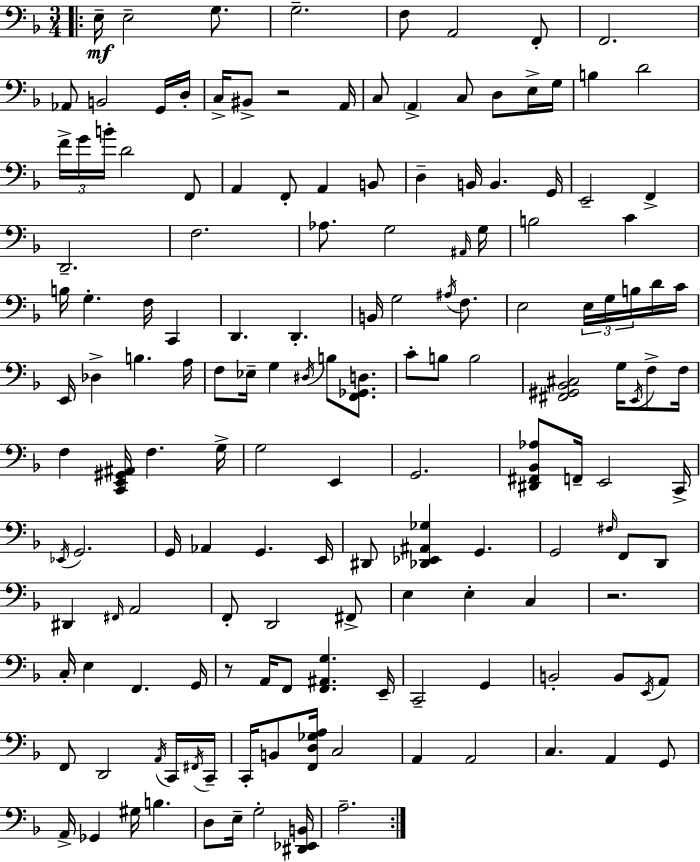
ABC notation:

X:1
T:
M:3/4
L:1/8
K:F clef=bass
|: !mf!!tenuto!E,/2 !tenuto!E,4 G,3/2 | !tenuto!G,6 | F, A,,4 .F,, | F,,6 |
_A,, =B,,4 G,,/2 .D,/2 | !accent!C,/2 !accent!^B,, z4 A,,/2 | C, !accent!A,,2 C, D, !accent!E,/2 G,/2 | =B,2 D4 |
(3!accent!F/2 G/2 .=B/2 D4 F,, | A,,2 .F,, A,,2 =B,, | !tenuto!D,2 =B,,/2 =B,,3 G,,/2 | !tenuto!E,,4 !accent!F,,2 |
!tenuto!D,,6 | F,6 | _A,3/2 G,4 {^A,,/2} G,/2 | =B,4 C2 |
=B,/2 .G,3 F,/2 C,,2 | D,,3 .D,,3 | =B,,/2 G,4 {/^A,/2} F,3/2 | E,4 (3E,/2 G,/2 =B,/2 D/2 C/2 |
E,,/2 !accent!_D,2 =B,3 A,/2 | F, !tenuto!_E,/2 G,2 {/^D,/2} =B, [F,,_G,,=D,]3/2 | .C =B, =B,4 | [^F,,^G,,B,,^C,]4 =G,/2 {/E,,/2} !accent!=F, =F,/2 |
F,2 [C,,E,,^G,,^A,,]/2 F,3 !accent!=G,/2 | G,4 E,,2 | G,,6 | [^D,,^F,,B,,_A,] !tenuto!=F,,/2 E,,4 !accent!C,,/2 |
{/_E,,/2} G,,6 | G,,/2 _A,,2 G,,3 E,,/2 | ^D,, [_D,,_E,,^A,,_G,]2 =G,,3 | G,,4 {^F,/2} =F,, D,, |
^D,,2 {^F,,/2} A,,4 | .F,, D,,4 !accent!^F,, | E,2 .E,2 C,2 | z6 |
.C,/2 E,2 F,,3 G,,/2 | z A,,/2 F,, [F,,^A,,G,]3 !tenuto!E,,/2 | !tenuto!C,,4 G,,2 | .=B,,4 =B,, {/E,,/2} A,, |
F,, D,,4 {/A,,/2} C,,/2 {/^F,,/2} !tenuto!C,,/2 | .C,,/2 =B,, [F,,D,_G,A,]/2 C,4 | A,,2 A,,4 | C,3 A,,2 G,, |
!accent!A,,/2 _G,,2 ^G,/2 =B,3 | D, !tenuto!E,/2 .G,4 [^D,,_E,,=B,,]/2 | !tenuto!A,6 :|